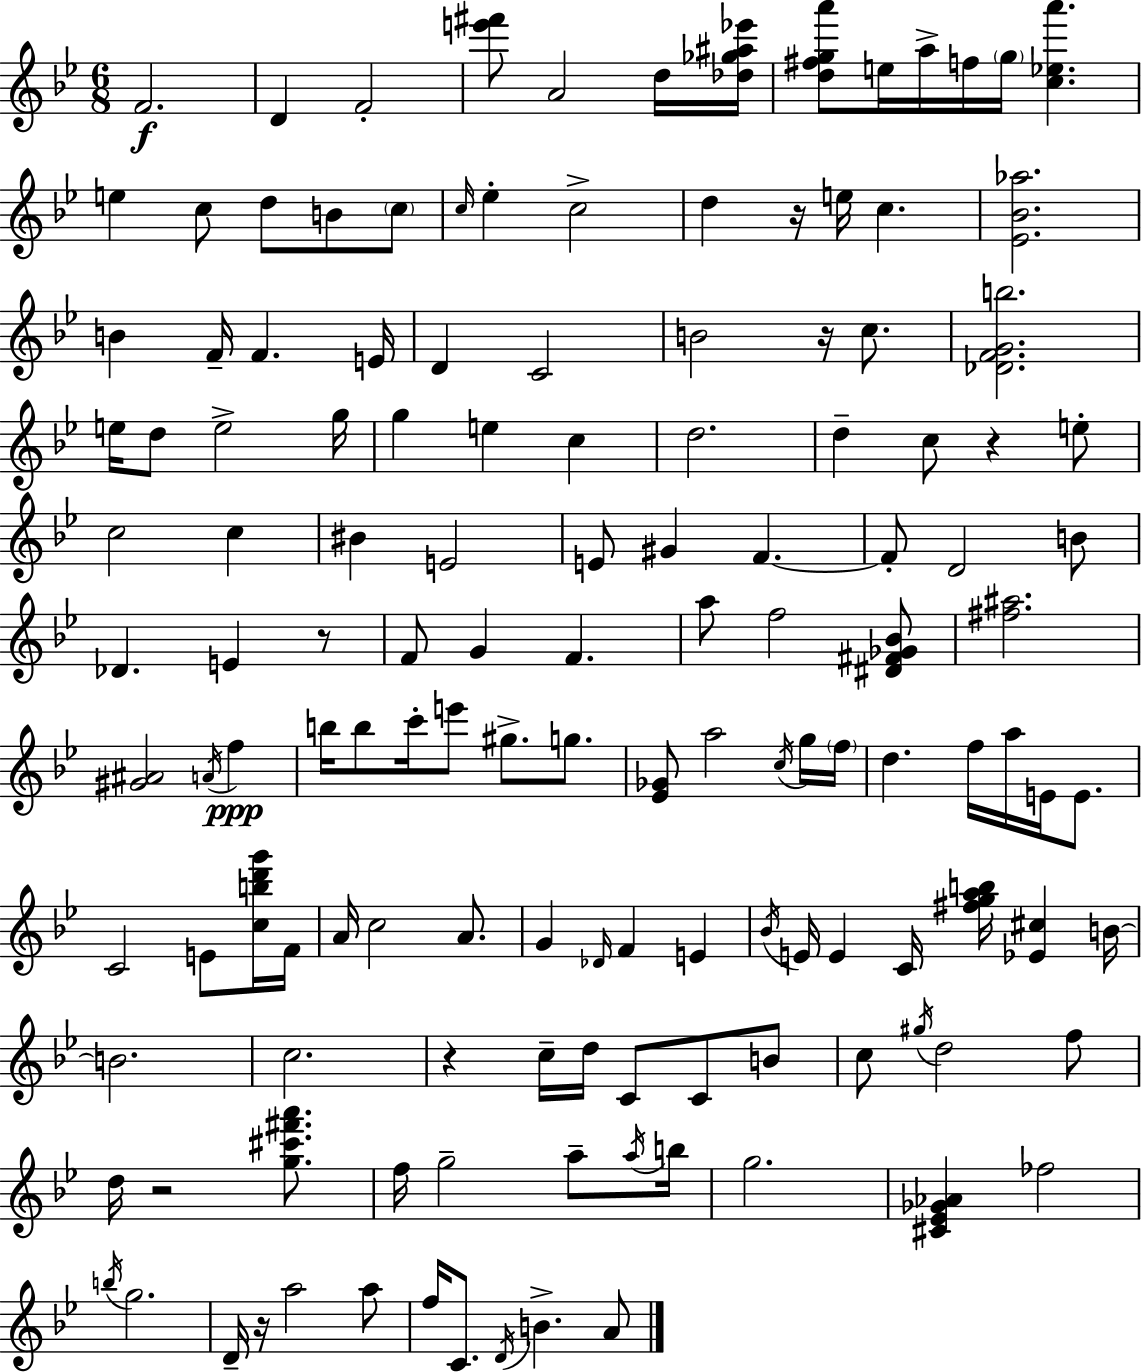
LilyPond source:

{
  \clef treble
  \numericTimeSignature
  \time 6/8
  \key g \minor
  f'2.\f | d'4 f'2-. | <e''' fis'''>8 a'2 d''16 <des'' ges'' ais'' ees'''>16 | <d'' fis'' g'' a'''>8 e''16 a''16-> f''16 \parenthesize g''16 <c'' ees'' a'''>4. | \break e''4 c''8 d''8 b'8 \parenthesize c''8 | \grace { c''16 } ees''4-. c''2-> | d''4 r16 e''16 c''4. | <ees' bes' aes''>2. | \break b'4 f'16-- f'4. e'16 | d'4 c'2 | b'2 r16 c''8. | <des' f' g' b''>2. | \break e''16 d''8 e''2-> g''16 | g''4 e''4 c''4 | d''2. | d''4-- c''8 r4 e''8-. | \break c''2 c''4 | bis'4 e'2 | e'8 gis'4 f'4.~ | f'8-. d'2 b'8 | \break des'4. e'4 r8 | f'8 g'4 f'4. | a''8 f''2 <dis' fis' ges' bes'>8 | <fis'' ais''>2. | \break <gis' ais'>2 \acciaccatura { a'16 }\ppp f''4 | b''16 b''8 c'''16-. e'''8 gis''8.-> g''8. | <ees' ges'>8 a''2 \acciaccatura { c''16 } g''16 \parenthesize f''16 | d''4. f''16 a''16 e'16 e'8. | \break c'2 e'8 <c'' b'' d''' g'''>16 f'16 | a'16 c''2 a'8. | g'4 \grace { des'16 } f'4 e'4 | \acciaccatura { bes'16 } e'16 e'4 c'16 <fis'' g'' a'' b''>16 <ees' cis''>4 b'16~ | \break b'2. | c''2. | r4 c''16-- d''16 c'8 c'8 b'8 | c''8 \acciaccatura { gis''16 } d''2 f''8 | \break d''16 r2 <g'' cis''' fis''' a'''>8. | f''16 g''2-- a''8-- \acciaccatura { a''16 } b''16 | g''2. | <cis' ees' ges' aes'>4 fes''2 | \break \acciaccatura { b''16 } g''2. | d'16-- r16 a''2 a''8 | f''16 c'8. \acciaccatura { d'16 } b'4.-> a'8 | \bar "|."
}